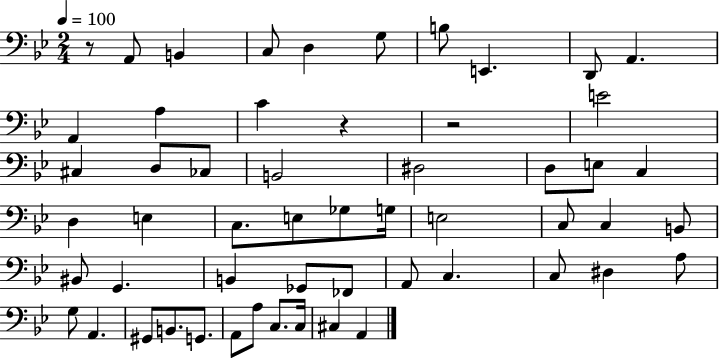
{
  \clef bass
  \numericTimeSignature
  \time 2/4
  \key bes \major
  \tempo 4 = 100
  r8 a,8 b,4 | c8 d4 g8 | b8 e,4. | d,8 a,4. | \break a,4 a4 | c'4 r4 | r2 | e'2 | \break cis4 d8 ces8 | b,2 | dis2 | d8 e8 c4 | \break d4 e4 | c8. e8 ges8 g16 | e2 | c8 c4 b,8 | \break bis,8 g,4. | b,4 ges,8 fes,8 | a,8 c4. | c8 dis4 a8 | \break g8 a,4. | gis,8 b,8. g,8. | a,8 a8 c8. c16 | cis4 a,4 | \break \bar "|."
}